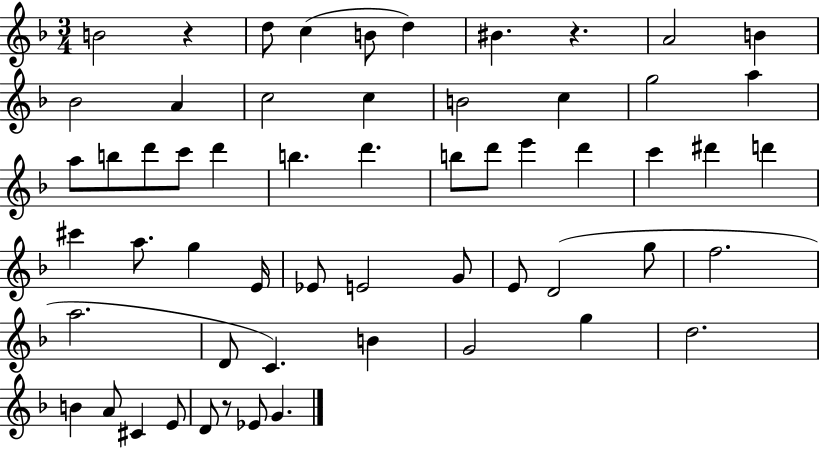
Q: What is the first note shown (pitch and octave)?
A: B4